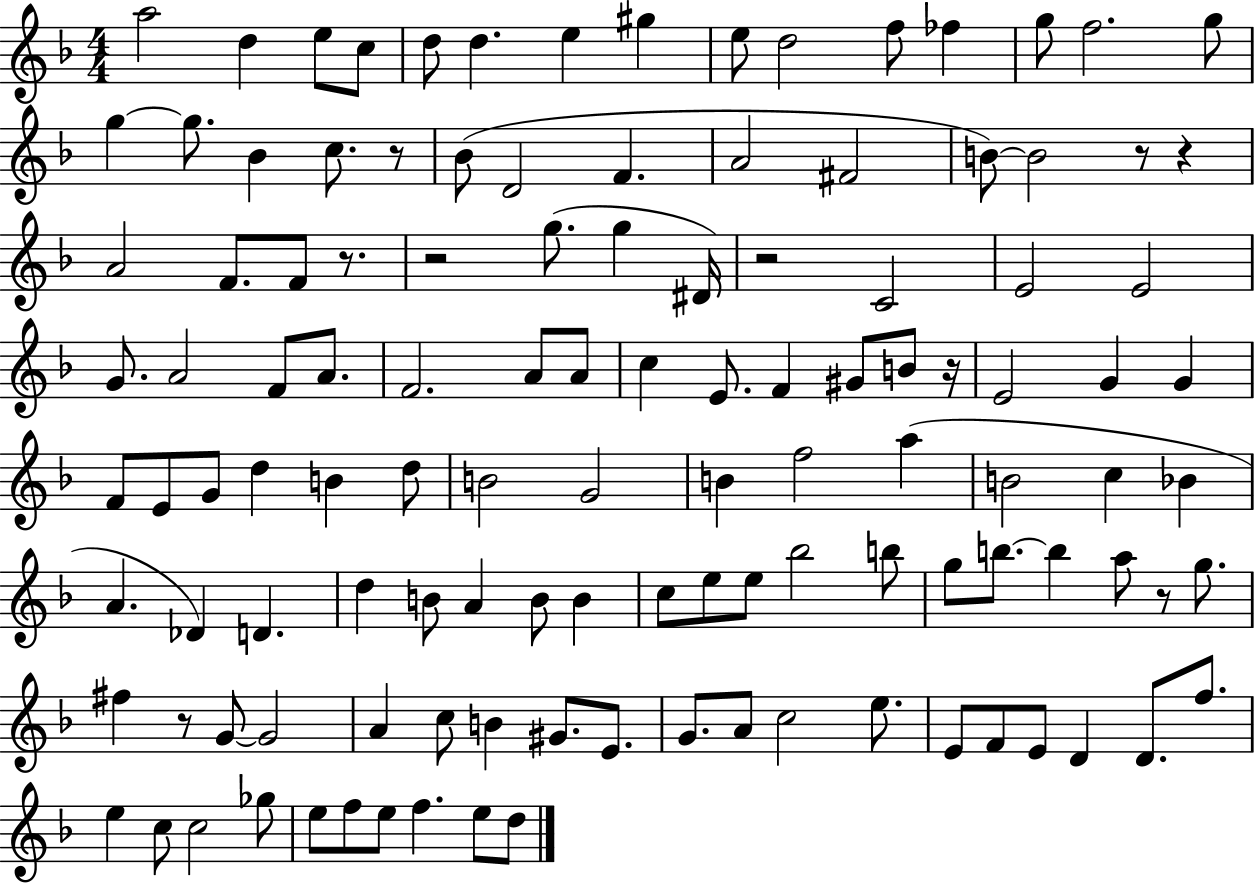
A5/h D5/q E5/e C5/e D5/e D5/q. E5/q G#5/q E5/e D5/h F5/e Fb5/q G5/e F5/h. G5/e G5/q G5/e. Bb4/q C5/e. R/e Bb4/e D4/h F4/q. A4/h F#4/h B4/e B4/h R/e R/q A4/h F4/e. F4/e R/e. R/h G5/e. G5/q D#4/s R/h C4/h E4/h E4/h G4/e. A4/h F4/e A4/e. F4/h. A4/e A4/e C5/q E4/e. F4/q G#4/e B4/e R/s E4/h G4/q G4/q F4/e E4/e G4/e D5/q B4/q D5/e B4/h G4/h B4/q F5/h A5/q B4/h C5/q Bb4/q A4/q. Db4/q D4/q. D5/q B4/e A4/q B4/e B4/q C5/e E5/e E5/e Bb5/h B5/e G5/e B5/e. B5/q A5/e R/e G5/e. F#5/q R/e G4/e G4/h A4/q C5/e B4/q G#4/e. E4/e. G4/e. A4/e C5/h E5/e. E4/e F4/e E4/e D4/q D4/e. F5/e. E5/q C5/e C5/h Gb5/e E5/e F5/e E5/e F5/q. E5/e D5/e